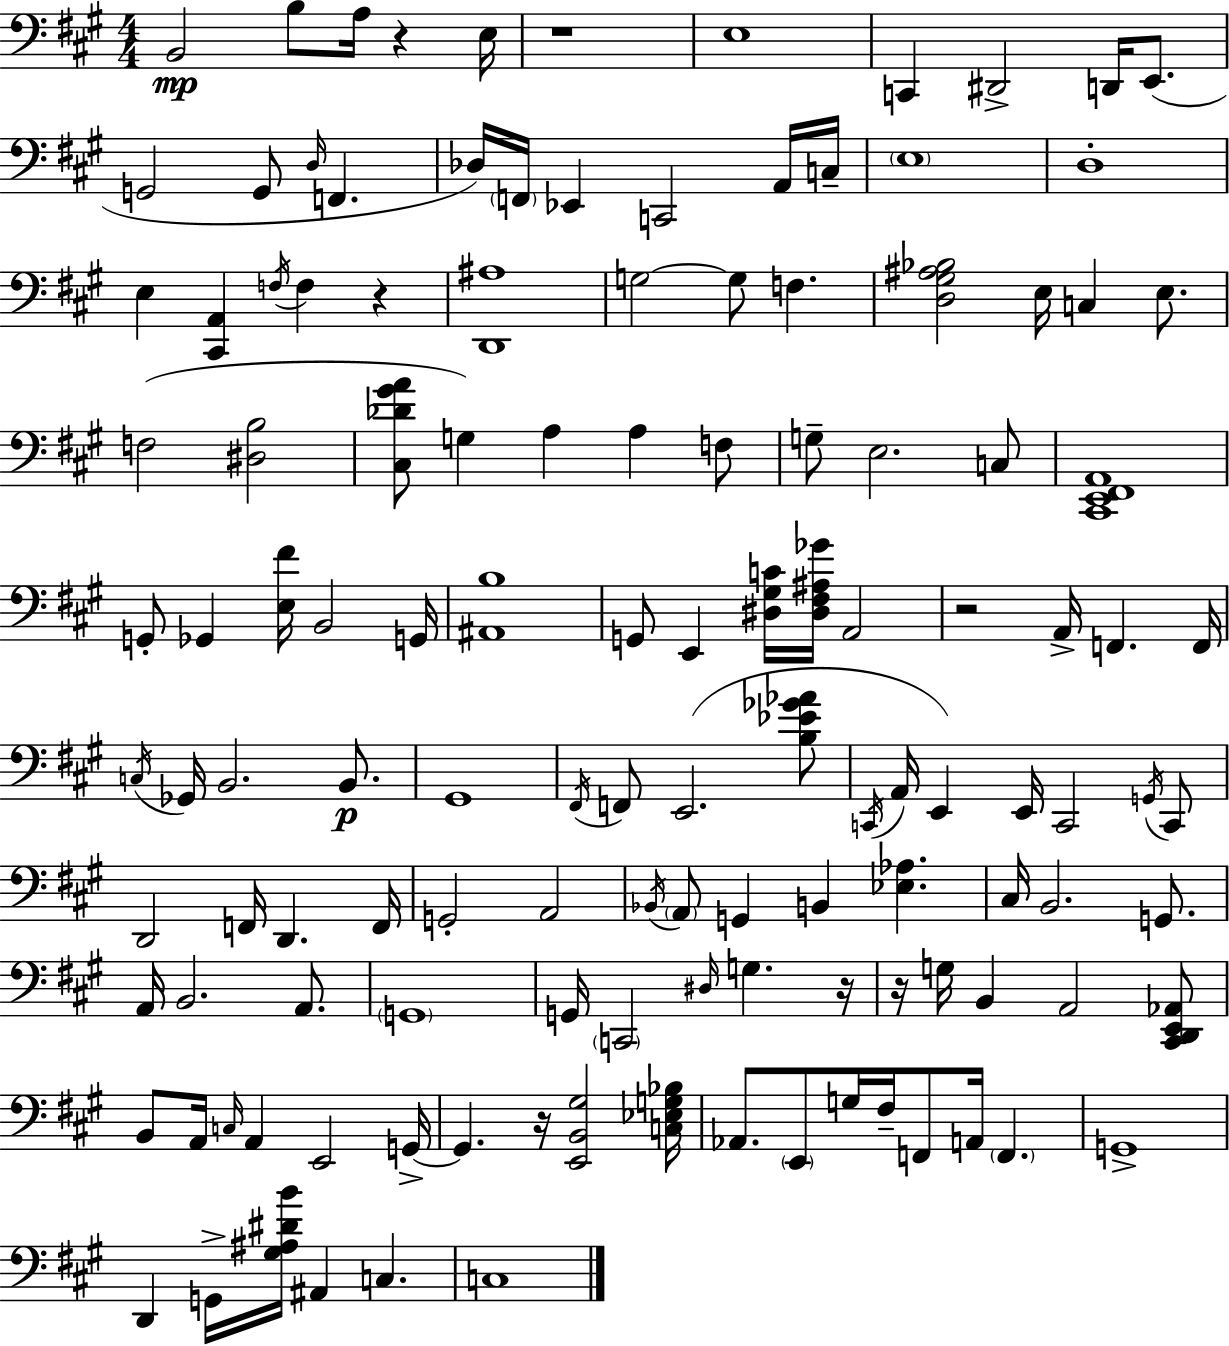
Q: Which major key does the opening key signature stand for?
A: A major